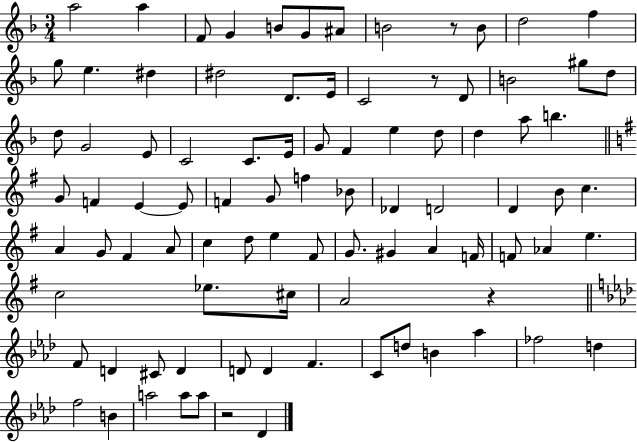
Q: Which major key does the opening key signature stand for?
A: F major